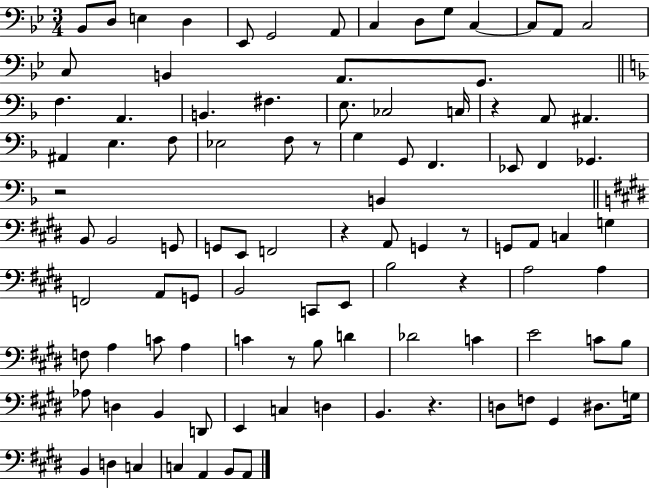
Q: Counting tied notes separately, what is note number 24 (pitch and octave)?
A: Cb3